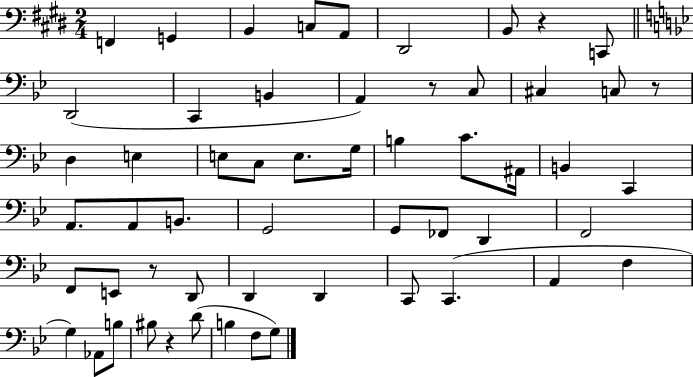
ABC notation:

X:1
T:
M:2/4
L:1/8
K:E clef=bass
=F,,2 =G,,2 | B,,2 =C, A,, | D,,4 | B,, z2 =C,, ||
K:Gm clef=bass
(D,,4 | C,,2 =B,,2 | A,,2) z C, | ^C,2 =C, z |
D,2 =E,2 | =E, C, =E,3/2 G,/2 | =B,2 C3/2 ^A,,/2 | =B,,2 C,,2 |
A,,3/2 A,, =B,,3/2 | G,,4 | G,, _F,, D,,2 | F,,4 |
F,, =E,, z D,, | D,,2 D,,2 | C,, (C,,3 | A,,2 F,2 |
G,2) _A,, =B, | ^B, z2 (D | =B,2 F, G,) |]